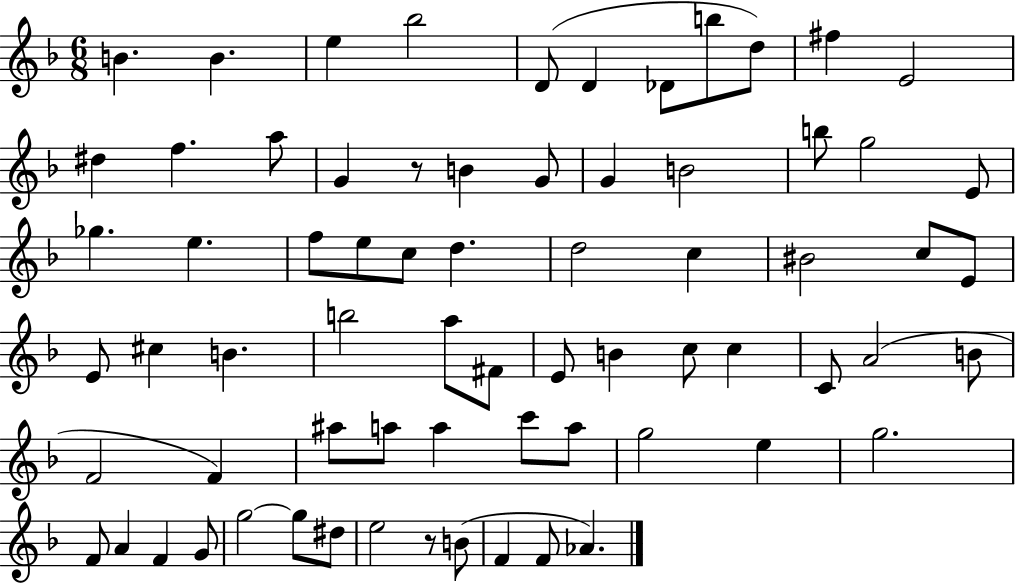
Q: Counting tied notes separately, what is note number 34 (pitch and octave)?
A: E4